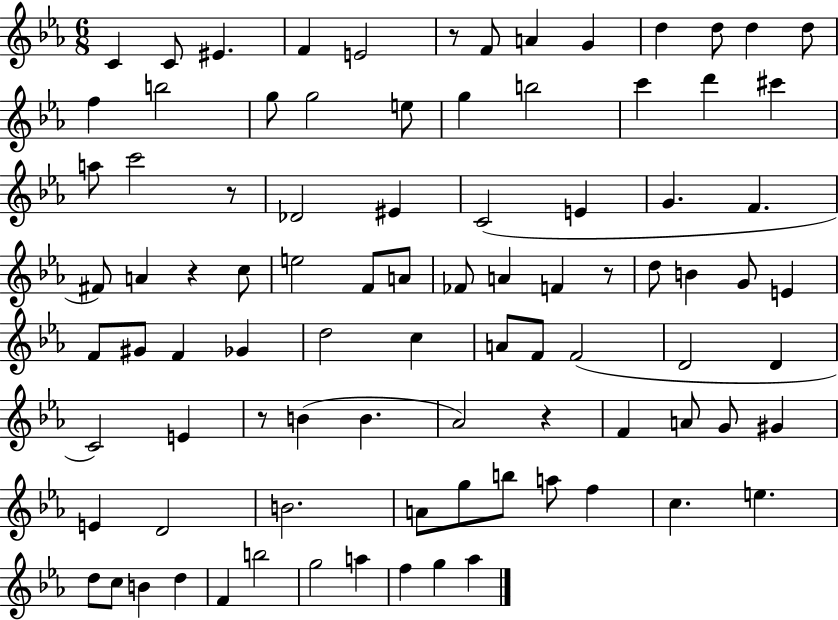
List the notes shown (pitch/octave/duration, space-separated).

C4/q C4/e E#4/q. F4/q E4/h R/e F4/e A4/q G4/q D5/q D5/e D5/q D5/e F5/q B5/h G5/e G5/h E5/e G5/q B5/h C6/q D6/q C#6/q A5/e C6/h R/e Db4/h E#4/q C4/h E4/q G4/q. F4/q. F#4/e A4/q R/q C5/e E5/h F4/e A4/e Fb4/e A4/q F4/q R/e D5/e B4/q G4/e E4/q F4/e G#4/e F4/q Gb4/q D5/h C5/q A4/e F4/e F4/h D4/h D4/q C4/h E4/q R/e B4/q B4/q. Ab4/h R/q F4/q A4/e G4/e G#4/q E4/q D4/h B4/h. A4/e G5/e B5/e A5/e F5/q C5/q. E5/q. D5/e C5/e B4/q D5/q F4/q B5/h G5/h A5/q F5/q G5/q Ab5/q